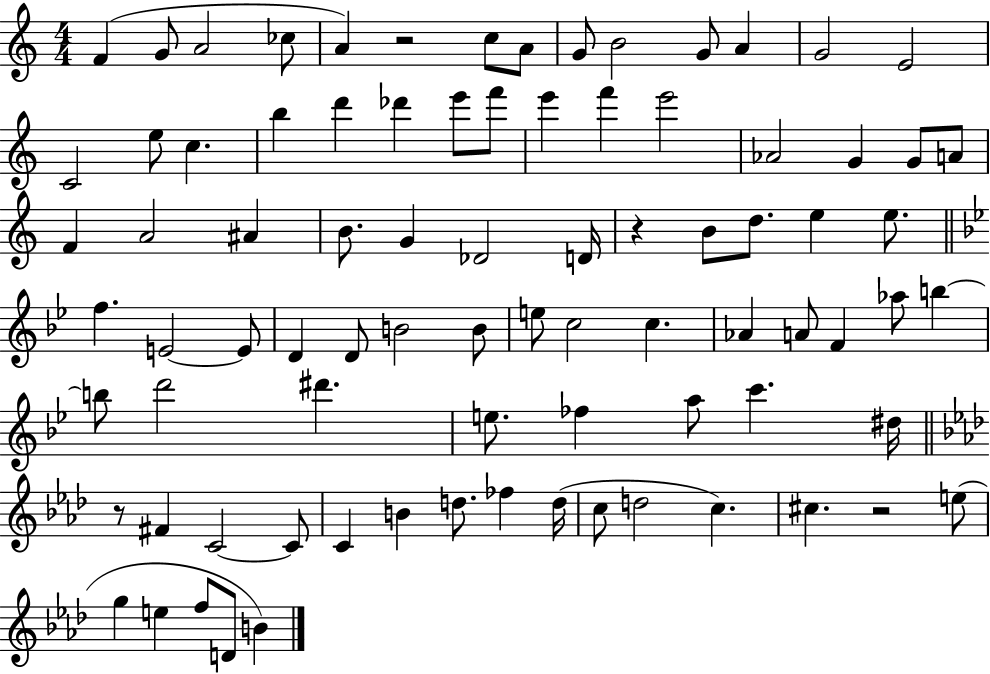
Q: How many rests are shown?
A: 4